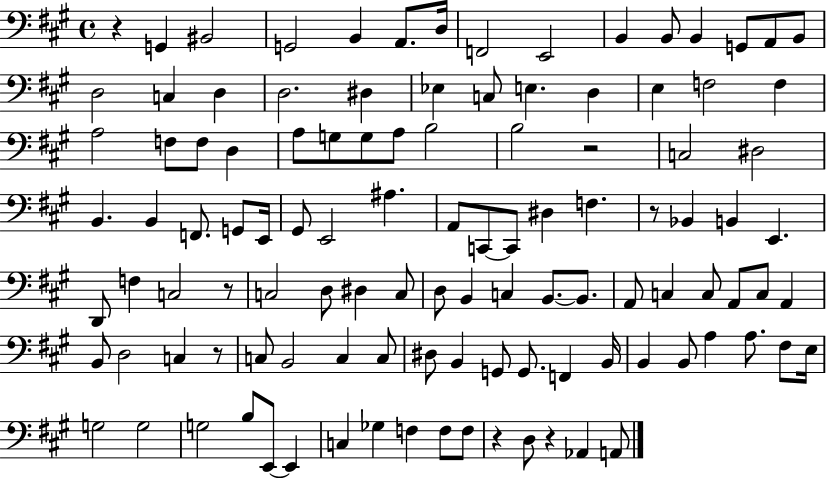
R/q G2/q B#2/h G2/h B2/q A2/e. D3/s F2/h E2/h B2/q B2/e B2/q G2/e A2/e B2/e D3/h C3/q D3/q D3/h. D#3/q Eb3/q C3/e E3/q. D3/q E3/q F3/h F3/q A3/h F3/e F3/e D3/q A3/e G3/e G3/e A3/e B3/h B3/h R/h C3/h D#3/h B2/q. B2/q F2/e. G2/e E2/s G#2/e E2/h A#3/q. A2/e C2/e C2/e D#3/q F3/q. R/e Bb2/q B2/q E2/q. D2/e F3/q C3/h R/e C3/h D3/e D#3/q C3/e D3/e B2/q C3/q B2/e. B2/e. A2/e C3/q C3/e A2/e C3/e A2/q B2/e D3/h C3/q R/e C3/e B2/h C3/q C3/e D#3/e B2/q G2/e G2/e. F2/q B2/s B2/q B2/e A3/q A3/e. F#3/e E3/s G3/h G3/h G3/h B3/e E2/e E2/q C3/q Gb3/q F3/q F3/e F3/e R/q D3/e R/q Ab2/q A2/e